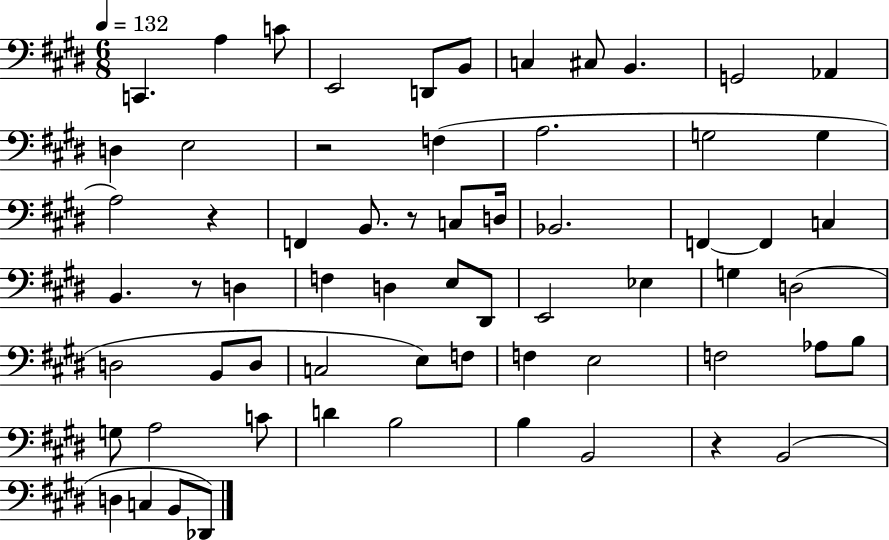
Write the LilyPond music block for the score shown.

{
  \clef bass
  \numericTimeSignature
  \time 6/8
  \key e \major
  \tempo 4 = 132
  c,4. a4 c'8 | e,2 d,8 b,8 | c4 cis8 b,4. | g,2 aes,4 | \break d4 e2 | r2 f4( | a2. | g2 g4 | \break a2) r4 | f,4 b,8. r8 c8 d16 | bes,2. | f,4~ f,4 c4 | \break b,4. r8 d4 | f4 d4 e8 dis,8 | e,2 ees4 | g4 d2( | \break d2 b,8 d8 | c2 e8) f8 | f4 e2 | f2 aes8 b8 | \break g8 a2 c'8 | d'4 b2 | b4 b,2 | r4 b,2( | \break d4 c4 b,8 des,8) | \bar "|."
}